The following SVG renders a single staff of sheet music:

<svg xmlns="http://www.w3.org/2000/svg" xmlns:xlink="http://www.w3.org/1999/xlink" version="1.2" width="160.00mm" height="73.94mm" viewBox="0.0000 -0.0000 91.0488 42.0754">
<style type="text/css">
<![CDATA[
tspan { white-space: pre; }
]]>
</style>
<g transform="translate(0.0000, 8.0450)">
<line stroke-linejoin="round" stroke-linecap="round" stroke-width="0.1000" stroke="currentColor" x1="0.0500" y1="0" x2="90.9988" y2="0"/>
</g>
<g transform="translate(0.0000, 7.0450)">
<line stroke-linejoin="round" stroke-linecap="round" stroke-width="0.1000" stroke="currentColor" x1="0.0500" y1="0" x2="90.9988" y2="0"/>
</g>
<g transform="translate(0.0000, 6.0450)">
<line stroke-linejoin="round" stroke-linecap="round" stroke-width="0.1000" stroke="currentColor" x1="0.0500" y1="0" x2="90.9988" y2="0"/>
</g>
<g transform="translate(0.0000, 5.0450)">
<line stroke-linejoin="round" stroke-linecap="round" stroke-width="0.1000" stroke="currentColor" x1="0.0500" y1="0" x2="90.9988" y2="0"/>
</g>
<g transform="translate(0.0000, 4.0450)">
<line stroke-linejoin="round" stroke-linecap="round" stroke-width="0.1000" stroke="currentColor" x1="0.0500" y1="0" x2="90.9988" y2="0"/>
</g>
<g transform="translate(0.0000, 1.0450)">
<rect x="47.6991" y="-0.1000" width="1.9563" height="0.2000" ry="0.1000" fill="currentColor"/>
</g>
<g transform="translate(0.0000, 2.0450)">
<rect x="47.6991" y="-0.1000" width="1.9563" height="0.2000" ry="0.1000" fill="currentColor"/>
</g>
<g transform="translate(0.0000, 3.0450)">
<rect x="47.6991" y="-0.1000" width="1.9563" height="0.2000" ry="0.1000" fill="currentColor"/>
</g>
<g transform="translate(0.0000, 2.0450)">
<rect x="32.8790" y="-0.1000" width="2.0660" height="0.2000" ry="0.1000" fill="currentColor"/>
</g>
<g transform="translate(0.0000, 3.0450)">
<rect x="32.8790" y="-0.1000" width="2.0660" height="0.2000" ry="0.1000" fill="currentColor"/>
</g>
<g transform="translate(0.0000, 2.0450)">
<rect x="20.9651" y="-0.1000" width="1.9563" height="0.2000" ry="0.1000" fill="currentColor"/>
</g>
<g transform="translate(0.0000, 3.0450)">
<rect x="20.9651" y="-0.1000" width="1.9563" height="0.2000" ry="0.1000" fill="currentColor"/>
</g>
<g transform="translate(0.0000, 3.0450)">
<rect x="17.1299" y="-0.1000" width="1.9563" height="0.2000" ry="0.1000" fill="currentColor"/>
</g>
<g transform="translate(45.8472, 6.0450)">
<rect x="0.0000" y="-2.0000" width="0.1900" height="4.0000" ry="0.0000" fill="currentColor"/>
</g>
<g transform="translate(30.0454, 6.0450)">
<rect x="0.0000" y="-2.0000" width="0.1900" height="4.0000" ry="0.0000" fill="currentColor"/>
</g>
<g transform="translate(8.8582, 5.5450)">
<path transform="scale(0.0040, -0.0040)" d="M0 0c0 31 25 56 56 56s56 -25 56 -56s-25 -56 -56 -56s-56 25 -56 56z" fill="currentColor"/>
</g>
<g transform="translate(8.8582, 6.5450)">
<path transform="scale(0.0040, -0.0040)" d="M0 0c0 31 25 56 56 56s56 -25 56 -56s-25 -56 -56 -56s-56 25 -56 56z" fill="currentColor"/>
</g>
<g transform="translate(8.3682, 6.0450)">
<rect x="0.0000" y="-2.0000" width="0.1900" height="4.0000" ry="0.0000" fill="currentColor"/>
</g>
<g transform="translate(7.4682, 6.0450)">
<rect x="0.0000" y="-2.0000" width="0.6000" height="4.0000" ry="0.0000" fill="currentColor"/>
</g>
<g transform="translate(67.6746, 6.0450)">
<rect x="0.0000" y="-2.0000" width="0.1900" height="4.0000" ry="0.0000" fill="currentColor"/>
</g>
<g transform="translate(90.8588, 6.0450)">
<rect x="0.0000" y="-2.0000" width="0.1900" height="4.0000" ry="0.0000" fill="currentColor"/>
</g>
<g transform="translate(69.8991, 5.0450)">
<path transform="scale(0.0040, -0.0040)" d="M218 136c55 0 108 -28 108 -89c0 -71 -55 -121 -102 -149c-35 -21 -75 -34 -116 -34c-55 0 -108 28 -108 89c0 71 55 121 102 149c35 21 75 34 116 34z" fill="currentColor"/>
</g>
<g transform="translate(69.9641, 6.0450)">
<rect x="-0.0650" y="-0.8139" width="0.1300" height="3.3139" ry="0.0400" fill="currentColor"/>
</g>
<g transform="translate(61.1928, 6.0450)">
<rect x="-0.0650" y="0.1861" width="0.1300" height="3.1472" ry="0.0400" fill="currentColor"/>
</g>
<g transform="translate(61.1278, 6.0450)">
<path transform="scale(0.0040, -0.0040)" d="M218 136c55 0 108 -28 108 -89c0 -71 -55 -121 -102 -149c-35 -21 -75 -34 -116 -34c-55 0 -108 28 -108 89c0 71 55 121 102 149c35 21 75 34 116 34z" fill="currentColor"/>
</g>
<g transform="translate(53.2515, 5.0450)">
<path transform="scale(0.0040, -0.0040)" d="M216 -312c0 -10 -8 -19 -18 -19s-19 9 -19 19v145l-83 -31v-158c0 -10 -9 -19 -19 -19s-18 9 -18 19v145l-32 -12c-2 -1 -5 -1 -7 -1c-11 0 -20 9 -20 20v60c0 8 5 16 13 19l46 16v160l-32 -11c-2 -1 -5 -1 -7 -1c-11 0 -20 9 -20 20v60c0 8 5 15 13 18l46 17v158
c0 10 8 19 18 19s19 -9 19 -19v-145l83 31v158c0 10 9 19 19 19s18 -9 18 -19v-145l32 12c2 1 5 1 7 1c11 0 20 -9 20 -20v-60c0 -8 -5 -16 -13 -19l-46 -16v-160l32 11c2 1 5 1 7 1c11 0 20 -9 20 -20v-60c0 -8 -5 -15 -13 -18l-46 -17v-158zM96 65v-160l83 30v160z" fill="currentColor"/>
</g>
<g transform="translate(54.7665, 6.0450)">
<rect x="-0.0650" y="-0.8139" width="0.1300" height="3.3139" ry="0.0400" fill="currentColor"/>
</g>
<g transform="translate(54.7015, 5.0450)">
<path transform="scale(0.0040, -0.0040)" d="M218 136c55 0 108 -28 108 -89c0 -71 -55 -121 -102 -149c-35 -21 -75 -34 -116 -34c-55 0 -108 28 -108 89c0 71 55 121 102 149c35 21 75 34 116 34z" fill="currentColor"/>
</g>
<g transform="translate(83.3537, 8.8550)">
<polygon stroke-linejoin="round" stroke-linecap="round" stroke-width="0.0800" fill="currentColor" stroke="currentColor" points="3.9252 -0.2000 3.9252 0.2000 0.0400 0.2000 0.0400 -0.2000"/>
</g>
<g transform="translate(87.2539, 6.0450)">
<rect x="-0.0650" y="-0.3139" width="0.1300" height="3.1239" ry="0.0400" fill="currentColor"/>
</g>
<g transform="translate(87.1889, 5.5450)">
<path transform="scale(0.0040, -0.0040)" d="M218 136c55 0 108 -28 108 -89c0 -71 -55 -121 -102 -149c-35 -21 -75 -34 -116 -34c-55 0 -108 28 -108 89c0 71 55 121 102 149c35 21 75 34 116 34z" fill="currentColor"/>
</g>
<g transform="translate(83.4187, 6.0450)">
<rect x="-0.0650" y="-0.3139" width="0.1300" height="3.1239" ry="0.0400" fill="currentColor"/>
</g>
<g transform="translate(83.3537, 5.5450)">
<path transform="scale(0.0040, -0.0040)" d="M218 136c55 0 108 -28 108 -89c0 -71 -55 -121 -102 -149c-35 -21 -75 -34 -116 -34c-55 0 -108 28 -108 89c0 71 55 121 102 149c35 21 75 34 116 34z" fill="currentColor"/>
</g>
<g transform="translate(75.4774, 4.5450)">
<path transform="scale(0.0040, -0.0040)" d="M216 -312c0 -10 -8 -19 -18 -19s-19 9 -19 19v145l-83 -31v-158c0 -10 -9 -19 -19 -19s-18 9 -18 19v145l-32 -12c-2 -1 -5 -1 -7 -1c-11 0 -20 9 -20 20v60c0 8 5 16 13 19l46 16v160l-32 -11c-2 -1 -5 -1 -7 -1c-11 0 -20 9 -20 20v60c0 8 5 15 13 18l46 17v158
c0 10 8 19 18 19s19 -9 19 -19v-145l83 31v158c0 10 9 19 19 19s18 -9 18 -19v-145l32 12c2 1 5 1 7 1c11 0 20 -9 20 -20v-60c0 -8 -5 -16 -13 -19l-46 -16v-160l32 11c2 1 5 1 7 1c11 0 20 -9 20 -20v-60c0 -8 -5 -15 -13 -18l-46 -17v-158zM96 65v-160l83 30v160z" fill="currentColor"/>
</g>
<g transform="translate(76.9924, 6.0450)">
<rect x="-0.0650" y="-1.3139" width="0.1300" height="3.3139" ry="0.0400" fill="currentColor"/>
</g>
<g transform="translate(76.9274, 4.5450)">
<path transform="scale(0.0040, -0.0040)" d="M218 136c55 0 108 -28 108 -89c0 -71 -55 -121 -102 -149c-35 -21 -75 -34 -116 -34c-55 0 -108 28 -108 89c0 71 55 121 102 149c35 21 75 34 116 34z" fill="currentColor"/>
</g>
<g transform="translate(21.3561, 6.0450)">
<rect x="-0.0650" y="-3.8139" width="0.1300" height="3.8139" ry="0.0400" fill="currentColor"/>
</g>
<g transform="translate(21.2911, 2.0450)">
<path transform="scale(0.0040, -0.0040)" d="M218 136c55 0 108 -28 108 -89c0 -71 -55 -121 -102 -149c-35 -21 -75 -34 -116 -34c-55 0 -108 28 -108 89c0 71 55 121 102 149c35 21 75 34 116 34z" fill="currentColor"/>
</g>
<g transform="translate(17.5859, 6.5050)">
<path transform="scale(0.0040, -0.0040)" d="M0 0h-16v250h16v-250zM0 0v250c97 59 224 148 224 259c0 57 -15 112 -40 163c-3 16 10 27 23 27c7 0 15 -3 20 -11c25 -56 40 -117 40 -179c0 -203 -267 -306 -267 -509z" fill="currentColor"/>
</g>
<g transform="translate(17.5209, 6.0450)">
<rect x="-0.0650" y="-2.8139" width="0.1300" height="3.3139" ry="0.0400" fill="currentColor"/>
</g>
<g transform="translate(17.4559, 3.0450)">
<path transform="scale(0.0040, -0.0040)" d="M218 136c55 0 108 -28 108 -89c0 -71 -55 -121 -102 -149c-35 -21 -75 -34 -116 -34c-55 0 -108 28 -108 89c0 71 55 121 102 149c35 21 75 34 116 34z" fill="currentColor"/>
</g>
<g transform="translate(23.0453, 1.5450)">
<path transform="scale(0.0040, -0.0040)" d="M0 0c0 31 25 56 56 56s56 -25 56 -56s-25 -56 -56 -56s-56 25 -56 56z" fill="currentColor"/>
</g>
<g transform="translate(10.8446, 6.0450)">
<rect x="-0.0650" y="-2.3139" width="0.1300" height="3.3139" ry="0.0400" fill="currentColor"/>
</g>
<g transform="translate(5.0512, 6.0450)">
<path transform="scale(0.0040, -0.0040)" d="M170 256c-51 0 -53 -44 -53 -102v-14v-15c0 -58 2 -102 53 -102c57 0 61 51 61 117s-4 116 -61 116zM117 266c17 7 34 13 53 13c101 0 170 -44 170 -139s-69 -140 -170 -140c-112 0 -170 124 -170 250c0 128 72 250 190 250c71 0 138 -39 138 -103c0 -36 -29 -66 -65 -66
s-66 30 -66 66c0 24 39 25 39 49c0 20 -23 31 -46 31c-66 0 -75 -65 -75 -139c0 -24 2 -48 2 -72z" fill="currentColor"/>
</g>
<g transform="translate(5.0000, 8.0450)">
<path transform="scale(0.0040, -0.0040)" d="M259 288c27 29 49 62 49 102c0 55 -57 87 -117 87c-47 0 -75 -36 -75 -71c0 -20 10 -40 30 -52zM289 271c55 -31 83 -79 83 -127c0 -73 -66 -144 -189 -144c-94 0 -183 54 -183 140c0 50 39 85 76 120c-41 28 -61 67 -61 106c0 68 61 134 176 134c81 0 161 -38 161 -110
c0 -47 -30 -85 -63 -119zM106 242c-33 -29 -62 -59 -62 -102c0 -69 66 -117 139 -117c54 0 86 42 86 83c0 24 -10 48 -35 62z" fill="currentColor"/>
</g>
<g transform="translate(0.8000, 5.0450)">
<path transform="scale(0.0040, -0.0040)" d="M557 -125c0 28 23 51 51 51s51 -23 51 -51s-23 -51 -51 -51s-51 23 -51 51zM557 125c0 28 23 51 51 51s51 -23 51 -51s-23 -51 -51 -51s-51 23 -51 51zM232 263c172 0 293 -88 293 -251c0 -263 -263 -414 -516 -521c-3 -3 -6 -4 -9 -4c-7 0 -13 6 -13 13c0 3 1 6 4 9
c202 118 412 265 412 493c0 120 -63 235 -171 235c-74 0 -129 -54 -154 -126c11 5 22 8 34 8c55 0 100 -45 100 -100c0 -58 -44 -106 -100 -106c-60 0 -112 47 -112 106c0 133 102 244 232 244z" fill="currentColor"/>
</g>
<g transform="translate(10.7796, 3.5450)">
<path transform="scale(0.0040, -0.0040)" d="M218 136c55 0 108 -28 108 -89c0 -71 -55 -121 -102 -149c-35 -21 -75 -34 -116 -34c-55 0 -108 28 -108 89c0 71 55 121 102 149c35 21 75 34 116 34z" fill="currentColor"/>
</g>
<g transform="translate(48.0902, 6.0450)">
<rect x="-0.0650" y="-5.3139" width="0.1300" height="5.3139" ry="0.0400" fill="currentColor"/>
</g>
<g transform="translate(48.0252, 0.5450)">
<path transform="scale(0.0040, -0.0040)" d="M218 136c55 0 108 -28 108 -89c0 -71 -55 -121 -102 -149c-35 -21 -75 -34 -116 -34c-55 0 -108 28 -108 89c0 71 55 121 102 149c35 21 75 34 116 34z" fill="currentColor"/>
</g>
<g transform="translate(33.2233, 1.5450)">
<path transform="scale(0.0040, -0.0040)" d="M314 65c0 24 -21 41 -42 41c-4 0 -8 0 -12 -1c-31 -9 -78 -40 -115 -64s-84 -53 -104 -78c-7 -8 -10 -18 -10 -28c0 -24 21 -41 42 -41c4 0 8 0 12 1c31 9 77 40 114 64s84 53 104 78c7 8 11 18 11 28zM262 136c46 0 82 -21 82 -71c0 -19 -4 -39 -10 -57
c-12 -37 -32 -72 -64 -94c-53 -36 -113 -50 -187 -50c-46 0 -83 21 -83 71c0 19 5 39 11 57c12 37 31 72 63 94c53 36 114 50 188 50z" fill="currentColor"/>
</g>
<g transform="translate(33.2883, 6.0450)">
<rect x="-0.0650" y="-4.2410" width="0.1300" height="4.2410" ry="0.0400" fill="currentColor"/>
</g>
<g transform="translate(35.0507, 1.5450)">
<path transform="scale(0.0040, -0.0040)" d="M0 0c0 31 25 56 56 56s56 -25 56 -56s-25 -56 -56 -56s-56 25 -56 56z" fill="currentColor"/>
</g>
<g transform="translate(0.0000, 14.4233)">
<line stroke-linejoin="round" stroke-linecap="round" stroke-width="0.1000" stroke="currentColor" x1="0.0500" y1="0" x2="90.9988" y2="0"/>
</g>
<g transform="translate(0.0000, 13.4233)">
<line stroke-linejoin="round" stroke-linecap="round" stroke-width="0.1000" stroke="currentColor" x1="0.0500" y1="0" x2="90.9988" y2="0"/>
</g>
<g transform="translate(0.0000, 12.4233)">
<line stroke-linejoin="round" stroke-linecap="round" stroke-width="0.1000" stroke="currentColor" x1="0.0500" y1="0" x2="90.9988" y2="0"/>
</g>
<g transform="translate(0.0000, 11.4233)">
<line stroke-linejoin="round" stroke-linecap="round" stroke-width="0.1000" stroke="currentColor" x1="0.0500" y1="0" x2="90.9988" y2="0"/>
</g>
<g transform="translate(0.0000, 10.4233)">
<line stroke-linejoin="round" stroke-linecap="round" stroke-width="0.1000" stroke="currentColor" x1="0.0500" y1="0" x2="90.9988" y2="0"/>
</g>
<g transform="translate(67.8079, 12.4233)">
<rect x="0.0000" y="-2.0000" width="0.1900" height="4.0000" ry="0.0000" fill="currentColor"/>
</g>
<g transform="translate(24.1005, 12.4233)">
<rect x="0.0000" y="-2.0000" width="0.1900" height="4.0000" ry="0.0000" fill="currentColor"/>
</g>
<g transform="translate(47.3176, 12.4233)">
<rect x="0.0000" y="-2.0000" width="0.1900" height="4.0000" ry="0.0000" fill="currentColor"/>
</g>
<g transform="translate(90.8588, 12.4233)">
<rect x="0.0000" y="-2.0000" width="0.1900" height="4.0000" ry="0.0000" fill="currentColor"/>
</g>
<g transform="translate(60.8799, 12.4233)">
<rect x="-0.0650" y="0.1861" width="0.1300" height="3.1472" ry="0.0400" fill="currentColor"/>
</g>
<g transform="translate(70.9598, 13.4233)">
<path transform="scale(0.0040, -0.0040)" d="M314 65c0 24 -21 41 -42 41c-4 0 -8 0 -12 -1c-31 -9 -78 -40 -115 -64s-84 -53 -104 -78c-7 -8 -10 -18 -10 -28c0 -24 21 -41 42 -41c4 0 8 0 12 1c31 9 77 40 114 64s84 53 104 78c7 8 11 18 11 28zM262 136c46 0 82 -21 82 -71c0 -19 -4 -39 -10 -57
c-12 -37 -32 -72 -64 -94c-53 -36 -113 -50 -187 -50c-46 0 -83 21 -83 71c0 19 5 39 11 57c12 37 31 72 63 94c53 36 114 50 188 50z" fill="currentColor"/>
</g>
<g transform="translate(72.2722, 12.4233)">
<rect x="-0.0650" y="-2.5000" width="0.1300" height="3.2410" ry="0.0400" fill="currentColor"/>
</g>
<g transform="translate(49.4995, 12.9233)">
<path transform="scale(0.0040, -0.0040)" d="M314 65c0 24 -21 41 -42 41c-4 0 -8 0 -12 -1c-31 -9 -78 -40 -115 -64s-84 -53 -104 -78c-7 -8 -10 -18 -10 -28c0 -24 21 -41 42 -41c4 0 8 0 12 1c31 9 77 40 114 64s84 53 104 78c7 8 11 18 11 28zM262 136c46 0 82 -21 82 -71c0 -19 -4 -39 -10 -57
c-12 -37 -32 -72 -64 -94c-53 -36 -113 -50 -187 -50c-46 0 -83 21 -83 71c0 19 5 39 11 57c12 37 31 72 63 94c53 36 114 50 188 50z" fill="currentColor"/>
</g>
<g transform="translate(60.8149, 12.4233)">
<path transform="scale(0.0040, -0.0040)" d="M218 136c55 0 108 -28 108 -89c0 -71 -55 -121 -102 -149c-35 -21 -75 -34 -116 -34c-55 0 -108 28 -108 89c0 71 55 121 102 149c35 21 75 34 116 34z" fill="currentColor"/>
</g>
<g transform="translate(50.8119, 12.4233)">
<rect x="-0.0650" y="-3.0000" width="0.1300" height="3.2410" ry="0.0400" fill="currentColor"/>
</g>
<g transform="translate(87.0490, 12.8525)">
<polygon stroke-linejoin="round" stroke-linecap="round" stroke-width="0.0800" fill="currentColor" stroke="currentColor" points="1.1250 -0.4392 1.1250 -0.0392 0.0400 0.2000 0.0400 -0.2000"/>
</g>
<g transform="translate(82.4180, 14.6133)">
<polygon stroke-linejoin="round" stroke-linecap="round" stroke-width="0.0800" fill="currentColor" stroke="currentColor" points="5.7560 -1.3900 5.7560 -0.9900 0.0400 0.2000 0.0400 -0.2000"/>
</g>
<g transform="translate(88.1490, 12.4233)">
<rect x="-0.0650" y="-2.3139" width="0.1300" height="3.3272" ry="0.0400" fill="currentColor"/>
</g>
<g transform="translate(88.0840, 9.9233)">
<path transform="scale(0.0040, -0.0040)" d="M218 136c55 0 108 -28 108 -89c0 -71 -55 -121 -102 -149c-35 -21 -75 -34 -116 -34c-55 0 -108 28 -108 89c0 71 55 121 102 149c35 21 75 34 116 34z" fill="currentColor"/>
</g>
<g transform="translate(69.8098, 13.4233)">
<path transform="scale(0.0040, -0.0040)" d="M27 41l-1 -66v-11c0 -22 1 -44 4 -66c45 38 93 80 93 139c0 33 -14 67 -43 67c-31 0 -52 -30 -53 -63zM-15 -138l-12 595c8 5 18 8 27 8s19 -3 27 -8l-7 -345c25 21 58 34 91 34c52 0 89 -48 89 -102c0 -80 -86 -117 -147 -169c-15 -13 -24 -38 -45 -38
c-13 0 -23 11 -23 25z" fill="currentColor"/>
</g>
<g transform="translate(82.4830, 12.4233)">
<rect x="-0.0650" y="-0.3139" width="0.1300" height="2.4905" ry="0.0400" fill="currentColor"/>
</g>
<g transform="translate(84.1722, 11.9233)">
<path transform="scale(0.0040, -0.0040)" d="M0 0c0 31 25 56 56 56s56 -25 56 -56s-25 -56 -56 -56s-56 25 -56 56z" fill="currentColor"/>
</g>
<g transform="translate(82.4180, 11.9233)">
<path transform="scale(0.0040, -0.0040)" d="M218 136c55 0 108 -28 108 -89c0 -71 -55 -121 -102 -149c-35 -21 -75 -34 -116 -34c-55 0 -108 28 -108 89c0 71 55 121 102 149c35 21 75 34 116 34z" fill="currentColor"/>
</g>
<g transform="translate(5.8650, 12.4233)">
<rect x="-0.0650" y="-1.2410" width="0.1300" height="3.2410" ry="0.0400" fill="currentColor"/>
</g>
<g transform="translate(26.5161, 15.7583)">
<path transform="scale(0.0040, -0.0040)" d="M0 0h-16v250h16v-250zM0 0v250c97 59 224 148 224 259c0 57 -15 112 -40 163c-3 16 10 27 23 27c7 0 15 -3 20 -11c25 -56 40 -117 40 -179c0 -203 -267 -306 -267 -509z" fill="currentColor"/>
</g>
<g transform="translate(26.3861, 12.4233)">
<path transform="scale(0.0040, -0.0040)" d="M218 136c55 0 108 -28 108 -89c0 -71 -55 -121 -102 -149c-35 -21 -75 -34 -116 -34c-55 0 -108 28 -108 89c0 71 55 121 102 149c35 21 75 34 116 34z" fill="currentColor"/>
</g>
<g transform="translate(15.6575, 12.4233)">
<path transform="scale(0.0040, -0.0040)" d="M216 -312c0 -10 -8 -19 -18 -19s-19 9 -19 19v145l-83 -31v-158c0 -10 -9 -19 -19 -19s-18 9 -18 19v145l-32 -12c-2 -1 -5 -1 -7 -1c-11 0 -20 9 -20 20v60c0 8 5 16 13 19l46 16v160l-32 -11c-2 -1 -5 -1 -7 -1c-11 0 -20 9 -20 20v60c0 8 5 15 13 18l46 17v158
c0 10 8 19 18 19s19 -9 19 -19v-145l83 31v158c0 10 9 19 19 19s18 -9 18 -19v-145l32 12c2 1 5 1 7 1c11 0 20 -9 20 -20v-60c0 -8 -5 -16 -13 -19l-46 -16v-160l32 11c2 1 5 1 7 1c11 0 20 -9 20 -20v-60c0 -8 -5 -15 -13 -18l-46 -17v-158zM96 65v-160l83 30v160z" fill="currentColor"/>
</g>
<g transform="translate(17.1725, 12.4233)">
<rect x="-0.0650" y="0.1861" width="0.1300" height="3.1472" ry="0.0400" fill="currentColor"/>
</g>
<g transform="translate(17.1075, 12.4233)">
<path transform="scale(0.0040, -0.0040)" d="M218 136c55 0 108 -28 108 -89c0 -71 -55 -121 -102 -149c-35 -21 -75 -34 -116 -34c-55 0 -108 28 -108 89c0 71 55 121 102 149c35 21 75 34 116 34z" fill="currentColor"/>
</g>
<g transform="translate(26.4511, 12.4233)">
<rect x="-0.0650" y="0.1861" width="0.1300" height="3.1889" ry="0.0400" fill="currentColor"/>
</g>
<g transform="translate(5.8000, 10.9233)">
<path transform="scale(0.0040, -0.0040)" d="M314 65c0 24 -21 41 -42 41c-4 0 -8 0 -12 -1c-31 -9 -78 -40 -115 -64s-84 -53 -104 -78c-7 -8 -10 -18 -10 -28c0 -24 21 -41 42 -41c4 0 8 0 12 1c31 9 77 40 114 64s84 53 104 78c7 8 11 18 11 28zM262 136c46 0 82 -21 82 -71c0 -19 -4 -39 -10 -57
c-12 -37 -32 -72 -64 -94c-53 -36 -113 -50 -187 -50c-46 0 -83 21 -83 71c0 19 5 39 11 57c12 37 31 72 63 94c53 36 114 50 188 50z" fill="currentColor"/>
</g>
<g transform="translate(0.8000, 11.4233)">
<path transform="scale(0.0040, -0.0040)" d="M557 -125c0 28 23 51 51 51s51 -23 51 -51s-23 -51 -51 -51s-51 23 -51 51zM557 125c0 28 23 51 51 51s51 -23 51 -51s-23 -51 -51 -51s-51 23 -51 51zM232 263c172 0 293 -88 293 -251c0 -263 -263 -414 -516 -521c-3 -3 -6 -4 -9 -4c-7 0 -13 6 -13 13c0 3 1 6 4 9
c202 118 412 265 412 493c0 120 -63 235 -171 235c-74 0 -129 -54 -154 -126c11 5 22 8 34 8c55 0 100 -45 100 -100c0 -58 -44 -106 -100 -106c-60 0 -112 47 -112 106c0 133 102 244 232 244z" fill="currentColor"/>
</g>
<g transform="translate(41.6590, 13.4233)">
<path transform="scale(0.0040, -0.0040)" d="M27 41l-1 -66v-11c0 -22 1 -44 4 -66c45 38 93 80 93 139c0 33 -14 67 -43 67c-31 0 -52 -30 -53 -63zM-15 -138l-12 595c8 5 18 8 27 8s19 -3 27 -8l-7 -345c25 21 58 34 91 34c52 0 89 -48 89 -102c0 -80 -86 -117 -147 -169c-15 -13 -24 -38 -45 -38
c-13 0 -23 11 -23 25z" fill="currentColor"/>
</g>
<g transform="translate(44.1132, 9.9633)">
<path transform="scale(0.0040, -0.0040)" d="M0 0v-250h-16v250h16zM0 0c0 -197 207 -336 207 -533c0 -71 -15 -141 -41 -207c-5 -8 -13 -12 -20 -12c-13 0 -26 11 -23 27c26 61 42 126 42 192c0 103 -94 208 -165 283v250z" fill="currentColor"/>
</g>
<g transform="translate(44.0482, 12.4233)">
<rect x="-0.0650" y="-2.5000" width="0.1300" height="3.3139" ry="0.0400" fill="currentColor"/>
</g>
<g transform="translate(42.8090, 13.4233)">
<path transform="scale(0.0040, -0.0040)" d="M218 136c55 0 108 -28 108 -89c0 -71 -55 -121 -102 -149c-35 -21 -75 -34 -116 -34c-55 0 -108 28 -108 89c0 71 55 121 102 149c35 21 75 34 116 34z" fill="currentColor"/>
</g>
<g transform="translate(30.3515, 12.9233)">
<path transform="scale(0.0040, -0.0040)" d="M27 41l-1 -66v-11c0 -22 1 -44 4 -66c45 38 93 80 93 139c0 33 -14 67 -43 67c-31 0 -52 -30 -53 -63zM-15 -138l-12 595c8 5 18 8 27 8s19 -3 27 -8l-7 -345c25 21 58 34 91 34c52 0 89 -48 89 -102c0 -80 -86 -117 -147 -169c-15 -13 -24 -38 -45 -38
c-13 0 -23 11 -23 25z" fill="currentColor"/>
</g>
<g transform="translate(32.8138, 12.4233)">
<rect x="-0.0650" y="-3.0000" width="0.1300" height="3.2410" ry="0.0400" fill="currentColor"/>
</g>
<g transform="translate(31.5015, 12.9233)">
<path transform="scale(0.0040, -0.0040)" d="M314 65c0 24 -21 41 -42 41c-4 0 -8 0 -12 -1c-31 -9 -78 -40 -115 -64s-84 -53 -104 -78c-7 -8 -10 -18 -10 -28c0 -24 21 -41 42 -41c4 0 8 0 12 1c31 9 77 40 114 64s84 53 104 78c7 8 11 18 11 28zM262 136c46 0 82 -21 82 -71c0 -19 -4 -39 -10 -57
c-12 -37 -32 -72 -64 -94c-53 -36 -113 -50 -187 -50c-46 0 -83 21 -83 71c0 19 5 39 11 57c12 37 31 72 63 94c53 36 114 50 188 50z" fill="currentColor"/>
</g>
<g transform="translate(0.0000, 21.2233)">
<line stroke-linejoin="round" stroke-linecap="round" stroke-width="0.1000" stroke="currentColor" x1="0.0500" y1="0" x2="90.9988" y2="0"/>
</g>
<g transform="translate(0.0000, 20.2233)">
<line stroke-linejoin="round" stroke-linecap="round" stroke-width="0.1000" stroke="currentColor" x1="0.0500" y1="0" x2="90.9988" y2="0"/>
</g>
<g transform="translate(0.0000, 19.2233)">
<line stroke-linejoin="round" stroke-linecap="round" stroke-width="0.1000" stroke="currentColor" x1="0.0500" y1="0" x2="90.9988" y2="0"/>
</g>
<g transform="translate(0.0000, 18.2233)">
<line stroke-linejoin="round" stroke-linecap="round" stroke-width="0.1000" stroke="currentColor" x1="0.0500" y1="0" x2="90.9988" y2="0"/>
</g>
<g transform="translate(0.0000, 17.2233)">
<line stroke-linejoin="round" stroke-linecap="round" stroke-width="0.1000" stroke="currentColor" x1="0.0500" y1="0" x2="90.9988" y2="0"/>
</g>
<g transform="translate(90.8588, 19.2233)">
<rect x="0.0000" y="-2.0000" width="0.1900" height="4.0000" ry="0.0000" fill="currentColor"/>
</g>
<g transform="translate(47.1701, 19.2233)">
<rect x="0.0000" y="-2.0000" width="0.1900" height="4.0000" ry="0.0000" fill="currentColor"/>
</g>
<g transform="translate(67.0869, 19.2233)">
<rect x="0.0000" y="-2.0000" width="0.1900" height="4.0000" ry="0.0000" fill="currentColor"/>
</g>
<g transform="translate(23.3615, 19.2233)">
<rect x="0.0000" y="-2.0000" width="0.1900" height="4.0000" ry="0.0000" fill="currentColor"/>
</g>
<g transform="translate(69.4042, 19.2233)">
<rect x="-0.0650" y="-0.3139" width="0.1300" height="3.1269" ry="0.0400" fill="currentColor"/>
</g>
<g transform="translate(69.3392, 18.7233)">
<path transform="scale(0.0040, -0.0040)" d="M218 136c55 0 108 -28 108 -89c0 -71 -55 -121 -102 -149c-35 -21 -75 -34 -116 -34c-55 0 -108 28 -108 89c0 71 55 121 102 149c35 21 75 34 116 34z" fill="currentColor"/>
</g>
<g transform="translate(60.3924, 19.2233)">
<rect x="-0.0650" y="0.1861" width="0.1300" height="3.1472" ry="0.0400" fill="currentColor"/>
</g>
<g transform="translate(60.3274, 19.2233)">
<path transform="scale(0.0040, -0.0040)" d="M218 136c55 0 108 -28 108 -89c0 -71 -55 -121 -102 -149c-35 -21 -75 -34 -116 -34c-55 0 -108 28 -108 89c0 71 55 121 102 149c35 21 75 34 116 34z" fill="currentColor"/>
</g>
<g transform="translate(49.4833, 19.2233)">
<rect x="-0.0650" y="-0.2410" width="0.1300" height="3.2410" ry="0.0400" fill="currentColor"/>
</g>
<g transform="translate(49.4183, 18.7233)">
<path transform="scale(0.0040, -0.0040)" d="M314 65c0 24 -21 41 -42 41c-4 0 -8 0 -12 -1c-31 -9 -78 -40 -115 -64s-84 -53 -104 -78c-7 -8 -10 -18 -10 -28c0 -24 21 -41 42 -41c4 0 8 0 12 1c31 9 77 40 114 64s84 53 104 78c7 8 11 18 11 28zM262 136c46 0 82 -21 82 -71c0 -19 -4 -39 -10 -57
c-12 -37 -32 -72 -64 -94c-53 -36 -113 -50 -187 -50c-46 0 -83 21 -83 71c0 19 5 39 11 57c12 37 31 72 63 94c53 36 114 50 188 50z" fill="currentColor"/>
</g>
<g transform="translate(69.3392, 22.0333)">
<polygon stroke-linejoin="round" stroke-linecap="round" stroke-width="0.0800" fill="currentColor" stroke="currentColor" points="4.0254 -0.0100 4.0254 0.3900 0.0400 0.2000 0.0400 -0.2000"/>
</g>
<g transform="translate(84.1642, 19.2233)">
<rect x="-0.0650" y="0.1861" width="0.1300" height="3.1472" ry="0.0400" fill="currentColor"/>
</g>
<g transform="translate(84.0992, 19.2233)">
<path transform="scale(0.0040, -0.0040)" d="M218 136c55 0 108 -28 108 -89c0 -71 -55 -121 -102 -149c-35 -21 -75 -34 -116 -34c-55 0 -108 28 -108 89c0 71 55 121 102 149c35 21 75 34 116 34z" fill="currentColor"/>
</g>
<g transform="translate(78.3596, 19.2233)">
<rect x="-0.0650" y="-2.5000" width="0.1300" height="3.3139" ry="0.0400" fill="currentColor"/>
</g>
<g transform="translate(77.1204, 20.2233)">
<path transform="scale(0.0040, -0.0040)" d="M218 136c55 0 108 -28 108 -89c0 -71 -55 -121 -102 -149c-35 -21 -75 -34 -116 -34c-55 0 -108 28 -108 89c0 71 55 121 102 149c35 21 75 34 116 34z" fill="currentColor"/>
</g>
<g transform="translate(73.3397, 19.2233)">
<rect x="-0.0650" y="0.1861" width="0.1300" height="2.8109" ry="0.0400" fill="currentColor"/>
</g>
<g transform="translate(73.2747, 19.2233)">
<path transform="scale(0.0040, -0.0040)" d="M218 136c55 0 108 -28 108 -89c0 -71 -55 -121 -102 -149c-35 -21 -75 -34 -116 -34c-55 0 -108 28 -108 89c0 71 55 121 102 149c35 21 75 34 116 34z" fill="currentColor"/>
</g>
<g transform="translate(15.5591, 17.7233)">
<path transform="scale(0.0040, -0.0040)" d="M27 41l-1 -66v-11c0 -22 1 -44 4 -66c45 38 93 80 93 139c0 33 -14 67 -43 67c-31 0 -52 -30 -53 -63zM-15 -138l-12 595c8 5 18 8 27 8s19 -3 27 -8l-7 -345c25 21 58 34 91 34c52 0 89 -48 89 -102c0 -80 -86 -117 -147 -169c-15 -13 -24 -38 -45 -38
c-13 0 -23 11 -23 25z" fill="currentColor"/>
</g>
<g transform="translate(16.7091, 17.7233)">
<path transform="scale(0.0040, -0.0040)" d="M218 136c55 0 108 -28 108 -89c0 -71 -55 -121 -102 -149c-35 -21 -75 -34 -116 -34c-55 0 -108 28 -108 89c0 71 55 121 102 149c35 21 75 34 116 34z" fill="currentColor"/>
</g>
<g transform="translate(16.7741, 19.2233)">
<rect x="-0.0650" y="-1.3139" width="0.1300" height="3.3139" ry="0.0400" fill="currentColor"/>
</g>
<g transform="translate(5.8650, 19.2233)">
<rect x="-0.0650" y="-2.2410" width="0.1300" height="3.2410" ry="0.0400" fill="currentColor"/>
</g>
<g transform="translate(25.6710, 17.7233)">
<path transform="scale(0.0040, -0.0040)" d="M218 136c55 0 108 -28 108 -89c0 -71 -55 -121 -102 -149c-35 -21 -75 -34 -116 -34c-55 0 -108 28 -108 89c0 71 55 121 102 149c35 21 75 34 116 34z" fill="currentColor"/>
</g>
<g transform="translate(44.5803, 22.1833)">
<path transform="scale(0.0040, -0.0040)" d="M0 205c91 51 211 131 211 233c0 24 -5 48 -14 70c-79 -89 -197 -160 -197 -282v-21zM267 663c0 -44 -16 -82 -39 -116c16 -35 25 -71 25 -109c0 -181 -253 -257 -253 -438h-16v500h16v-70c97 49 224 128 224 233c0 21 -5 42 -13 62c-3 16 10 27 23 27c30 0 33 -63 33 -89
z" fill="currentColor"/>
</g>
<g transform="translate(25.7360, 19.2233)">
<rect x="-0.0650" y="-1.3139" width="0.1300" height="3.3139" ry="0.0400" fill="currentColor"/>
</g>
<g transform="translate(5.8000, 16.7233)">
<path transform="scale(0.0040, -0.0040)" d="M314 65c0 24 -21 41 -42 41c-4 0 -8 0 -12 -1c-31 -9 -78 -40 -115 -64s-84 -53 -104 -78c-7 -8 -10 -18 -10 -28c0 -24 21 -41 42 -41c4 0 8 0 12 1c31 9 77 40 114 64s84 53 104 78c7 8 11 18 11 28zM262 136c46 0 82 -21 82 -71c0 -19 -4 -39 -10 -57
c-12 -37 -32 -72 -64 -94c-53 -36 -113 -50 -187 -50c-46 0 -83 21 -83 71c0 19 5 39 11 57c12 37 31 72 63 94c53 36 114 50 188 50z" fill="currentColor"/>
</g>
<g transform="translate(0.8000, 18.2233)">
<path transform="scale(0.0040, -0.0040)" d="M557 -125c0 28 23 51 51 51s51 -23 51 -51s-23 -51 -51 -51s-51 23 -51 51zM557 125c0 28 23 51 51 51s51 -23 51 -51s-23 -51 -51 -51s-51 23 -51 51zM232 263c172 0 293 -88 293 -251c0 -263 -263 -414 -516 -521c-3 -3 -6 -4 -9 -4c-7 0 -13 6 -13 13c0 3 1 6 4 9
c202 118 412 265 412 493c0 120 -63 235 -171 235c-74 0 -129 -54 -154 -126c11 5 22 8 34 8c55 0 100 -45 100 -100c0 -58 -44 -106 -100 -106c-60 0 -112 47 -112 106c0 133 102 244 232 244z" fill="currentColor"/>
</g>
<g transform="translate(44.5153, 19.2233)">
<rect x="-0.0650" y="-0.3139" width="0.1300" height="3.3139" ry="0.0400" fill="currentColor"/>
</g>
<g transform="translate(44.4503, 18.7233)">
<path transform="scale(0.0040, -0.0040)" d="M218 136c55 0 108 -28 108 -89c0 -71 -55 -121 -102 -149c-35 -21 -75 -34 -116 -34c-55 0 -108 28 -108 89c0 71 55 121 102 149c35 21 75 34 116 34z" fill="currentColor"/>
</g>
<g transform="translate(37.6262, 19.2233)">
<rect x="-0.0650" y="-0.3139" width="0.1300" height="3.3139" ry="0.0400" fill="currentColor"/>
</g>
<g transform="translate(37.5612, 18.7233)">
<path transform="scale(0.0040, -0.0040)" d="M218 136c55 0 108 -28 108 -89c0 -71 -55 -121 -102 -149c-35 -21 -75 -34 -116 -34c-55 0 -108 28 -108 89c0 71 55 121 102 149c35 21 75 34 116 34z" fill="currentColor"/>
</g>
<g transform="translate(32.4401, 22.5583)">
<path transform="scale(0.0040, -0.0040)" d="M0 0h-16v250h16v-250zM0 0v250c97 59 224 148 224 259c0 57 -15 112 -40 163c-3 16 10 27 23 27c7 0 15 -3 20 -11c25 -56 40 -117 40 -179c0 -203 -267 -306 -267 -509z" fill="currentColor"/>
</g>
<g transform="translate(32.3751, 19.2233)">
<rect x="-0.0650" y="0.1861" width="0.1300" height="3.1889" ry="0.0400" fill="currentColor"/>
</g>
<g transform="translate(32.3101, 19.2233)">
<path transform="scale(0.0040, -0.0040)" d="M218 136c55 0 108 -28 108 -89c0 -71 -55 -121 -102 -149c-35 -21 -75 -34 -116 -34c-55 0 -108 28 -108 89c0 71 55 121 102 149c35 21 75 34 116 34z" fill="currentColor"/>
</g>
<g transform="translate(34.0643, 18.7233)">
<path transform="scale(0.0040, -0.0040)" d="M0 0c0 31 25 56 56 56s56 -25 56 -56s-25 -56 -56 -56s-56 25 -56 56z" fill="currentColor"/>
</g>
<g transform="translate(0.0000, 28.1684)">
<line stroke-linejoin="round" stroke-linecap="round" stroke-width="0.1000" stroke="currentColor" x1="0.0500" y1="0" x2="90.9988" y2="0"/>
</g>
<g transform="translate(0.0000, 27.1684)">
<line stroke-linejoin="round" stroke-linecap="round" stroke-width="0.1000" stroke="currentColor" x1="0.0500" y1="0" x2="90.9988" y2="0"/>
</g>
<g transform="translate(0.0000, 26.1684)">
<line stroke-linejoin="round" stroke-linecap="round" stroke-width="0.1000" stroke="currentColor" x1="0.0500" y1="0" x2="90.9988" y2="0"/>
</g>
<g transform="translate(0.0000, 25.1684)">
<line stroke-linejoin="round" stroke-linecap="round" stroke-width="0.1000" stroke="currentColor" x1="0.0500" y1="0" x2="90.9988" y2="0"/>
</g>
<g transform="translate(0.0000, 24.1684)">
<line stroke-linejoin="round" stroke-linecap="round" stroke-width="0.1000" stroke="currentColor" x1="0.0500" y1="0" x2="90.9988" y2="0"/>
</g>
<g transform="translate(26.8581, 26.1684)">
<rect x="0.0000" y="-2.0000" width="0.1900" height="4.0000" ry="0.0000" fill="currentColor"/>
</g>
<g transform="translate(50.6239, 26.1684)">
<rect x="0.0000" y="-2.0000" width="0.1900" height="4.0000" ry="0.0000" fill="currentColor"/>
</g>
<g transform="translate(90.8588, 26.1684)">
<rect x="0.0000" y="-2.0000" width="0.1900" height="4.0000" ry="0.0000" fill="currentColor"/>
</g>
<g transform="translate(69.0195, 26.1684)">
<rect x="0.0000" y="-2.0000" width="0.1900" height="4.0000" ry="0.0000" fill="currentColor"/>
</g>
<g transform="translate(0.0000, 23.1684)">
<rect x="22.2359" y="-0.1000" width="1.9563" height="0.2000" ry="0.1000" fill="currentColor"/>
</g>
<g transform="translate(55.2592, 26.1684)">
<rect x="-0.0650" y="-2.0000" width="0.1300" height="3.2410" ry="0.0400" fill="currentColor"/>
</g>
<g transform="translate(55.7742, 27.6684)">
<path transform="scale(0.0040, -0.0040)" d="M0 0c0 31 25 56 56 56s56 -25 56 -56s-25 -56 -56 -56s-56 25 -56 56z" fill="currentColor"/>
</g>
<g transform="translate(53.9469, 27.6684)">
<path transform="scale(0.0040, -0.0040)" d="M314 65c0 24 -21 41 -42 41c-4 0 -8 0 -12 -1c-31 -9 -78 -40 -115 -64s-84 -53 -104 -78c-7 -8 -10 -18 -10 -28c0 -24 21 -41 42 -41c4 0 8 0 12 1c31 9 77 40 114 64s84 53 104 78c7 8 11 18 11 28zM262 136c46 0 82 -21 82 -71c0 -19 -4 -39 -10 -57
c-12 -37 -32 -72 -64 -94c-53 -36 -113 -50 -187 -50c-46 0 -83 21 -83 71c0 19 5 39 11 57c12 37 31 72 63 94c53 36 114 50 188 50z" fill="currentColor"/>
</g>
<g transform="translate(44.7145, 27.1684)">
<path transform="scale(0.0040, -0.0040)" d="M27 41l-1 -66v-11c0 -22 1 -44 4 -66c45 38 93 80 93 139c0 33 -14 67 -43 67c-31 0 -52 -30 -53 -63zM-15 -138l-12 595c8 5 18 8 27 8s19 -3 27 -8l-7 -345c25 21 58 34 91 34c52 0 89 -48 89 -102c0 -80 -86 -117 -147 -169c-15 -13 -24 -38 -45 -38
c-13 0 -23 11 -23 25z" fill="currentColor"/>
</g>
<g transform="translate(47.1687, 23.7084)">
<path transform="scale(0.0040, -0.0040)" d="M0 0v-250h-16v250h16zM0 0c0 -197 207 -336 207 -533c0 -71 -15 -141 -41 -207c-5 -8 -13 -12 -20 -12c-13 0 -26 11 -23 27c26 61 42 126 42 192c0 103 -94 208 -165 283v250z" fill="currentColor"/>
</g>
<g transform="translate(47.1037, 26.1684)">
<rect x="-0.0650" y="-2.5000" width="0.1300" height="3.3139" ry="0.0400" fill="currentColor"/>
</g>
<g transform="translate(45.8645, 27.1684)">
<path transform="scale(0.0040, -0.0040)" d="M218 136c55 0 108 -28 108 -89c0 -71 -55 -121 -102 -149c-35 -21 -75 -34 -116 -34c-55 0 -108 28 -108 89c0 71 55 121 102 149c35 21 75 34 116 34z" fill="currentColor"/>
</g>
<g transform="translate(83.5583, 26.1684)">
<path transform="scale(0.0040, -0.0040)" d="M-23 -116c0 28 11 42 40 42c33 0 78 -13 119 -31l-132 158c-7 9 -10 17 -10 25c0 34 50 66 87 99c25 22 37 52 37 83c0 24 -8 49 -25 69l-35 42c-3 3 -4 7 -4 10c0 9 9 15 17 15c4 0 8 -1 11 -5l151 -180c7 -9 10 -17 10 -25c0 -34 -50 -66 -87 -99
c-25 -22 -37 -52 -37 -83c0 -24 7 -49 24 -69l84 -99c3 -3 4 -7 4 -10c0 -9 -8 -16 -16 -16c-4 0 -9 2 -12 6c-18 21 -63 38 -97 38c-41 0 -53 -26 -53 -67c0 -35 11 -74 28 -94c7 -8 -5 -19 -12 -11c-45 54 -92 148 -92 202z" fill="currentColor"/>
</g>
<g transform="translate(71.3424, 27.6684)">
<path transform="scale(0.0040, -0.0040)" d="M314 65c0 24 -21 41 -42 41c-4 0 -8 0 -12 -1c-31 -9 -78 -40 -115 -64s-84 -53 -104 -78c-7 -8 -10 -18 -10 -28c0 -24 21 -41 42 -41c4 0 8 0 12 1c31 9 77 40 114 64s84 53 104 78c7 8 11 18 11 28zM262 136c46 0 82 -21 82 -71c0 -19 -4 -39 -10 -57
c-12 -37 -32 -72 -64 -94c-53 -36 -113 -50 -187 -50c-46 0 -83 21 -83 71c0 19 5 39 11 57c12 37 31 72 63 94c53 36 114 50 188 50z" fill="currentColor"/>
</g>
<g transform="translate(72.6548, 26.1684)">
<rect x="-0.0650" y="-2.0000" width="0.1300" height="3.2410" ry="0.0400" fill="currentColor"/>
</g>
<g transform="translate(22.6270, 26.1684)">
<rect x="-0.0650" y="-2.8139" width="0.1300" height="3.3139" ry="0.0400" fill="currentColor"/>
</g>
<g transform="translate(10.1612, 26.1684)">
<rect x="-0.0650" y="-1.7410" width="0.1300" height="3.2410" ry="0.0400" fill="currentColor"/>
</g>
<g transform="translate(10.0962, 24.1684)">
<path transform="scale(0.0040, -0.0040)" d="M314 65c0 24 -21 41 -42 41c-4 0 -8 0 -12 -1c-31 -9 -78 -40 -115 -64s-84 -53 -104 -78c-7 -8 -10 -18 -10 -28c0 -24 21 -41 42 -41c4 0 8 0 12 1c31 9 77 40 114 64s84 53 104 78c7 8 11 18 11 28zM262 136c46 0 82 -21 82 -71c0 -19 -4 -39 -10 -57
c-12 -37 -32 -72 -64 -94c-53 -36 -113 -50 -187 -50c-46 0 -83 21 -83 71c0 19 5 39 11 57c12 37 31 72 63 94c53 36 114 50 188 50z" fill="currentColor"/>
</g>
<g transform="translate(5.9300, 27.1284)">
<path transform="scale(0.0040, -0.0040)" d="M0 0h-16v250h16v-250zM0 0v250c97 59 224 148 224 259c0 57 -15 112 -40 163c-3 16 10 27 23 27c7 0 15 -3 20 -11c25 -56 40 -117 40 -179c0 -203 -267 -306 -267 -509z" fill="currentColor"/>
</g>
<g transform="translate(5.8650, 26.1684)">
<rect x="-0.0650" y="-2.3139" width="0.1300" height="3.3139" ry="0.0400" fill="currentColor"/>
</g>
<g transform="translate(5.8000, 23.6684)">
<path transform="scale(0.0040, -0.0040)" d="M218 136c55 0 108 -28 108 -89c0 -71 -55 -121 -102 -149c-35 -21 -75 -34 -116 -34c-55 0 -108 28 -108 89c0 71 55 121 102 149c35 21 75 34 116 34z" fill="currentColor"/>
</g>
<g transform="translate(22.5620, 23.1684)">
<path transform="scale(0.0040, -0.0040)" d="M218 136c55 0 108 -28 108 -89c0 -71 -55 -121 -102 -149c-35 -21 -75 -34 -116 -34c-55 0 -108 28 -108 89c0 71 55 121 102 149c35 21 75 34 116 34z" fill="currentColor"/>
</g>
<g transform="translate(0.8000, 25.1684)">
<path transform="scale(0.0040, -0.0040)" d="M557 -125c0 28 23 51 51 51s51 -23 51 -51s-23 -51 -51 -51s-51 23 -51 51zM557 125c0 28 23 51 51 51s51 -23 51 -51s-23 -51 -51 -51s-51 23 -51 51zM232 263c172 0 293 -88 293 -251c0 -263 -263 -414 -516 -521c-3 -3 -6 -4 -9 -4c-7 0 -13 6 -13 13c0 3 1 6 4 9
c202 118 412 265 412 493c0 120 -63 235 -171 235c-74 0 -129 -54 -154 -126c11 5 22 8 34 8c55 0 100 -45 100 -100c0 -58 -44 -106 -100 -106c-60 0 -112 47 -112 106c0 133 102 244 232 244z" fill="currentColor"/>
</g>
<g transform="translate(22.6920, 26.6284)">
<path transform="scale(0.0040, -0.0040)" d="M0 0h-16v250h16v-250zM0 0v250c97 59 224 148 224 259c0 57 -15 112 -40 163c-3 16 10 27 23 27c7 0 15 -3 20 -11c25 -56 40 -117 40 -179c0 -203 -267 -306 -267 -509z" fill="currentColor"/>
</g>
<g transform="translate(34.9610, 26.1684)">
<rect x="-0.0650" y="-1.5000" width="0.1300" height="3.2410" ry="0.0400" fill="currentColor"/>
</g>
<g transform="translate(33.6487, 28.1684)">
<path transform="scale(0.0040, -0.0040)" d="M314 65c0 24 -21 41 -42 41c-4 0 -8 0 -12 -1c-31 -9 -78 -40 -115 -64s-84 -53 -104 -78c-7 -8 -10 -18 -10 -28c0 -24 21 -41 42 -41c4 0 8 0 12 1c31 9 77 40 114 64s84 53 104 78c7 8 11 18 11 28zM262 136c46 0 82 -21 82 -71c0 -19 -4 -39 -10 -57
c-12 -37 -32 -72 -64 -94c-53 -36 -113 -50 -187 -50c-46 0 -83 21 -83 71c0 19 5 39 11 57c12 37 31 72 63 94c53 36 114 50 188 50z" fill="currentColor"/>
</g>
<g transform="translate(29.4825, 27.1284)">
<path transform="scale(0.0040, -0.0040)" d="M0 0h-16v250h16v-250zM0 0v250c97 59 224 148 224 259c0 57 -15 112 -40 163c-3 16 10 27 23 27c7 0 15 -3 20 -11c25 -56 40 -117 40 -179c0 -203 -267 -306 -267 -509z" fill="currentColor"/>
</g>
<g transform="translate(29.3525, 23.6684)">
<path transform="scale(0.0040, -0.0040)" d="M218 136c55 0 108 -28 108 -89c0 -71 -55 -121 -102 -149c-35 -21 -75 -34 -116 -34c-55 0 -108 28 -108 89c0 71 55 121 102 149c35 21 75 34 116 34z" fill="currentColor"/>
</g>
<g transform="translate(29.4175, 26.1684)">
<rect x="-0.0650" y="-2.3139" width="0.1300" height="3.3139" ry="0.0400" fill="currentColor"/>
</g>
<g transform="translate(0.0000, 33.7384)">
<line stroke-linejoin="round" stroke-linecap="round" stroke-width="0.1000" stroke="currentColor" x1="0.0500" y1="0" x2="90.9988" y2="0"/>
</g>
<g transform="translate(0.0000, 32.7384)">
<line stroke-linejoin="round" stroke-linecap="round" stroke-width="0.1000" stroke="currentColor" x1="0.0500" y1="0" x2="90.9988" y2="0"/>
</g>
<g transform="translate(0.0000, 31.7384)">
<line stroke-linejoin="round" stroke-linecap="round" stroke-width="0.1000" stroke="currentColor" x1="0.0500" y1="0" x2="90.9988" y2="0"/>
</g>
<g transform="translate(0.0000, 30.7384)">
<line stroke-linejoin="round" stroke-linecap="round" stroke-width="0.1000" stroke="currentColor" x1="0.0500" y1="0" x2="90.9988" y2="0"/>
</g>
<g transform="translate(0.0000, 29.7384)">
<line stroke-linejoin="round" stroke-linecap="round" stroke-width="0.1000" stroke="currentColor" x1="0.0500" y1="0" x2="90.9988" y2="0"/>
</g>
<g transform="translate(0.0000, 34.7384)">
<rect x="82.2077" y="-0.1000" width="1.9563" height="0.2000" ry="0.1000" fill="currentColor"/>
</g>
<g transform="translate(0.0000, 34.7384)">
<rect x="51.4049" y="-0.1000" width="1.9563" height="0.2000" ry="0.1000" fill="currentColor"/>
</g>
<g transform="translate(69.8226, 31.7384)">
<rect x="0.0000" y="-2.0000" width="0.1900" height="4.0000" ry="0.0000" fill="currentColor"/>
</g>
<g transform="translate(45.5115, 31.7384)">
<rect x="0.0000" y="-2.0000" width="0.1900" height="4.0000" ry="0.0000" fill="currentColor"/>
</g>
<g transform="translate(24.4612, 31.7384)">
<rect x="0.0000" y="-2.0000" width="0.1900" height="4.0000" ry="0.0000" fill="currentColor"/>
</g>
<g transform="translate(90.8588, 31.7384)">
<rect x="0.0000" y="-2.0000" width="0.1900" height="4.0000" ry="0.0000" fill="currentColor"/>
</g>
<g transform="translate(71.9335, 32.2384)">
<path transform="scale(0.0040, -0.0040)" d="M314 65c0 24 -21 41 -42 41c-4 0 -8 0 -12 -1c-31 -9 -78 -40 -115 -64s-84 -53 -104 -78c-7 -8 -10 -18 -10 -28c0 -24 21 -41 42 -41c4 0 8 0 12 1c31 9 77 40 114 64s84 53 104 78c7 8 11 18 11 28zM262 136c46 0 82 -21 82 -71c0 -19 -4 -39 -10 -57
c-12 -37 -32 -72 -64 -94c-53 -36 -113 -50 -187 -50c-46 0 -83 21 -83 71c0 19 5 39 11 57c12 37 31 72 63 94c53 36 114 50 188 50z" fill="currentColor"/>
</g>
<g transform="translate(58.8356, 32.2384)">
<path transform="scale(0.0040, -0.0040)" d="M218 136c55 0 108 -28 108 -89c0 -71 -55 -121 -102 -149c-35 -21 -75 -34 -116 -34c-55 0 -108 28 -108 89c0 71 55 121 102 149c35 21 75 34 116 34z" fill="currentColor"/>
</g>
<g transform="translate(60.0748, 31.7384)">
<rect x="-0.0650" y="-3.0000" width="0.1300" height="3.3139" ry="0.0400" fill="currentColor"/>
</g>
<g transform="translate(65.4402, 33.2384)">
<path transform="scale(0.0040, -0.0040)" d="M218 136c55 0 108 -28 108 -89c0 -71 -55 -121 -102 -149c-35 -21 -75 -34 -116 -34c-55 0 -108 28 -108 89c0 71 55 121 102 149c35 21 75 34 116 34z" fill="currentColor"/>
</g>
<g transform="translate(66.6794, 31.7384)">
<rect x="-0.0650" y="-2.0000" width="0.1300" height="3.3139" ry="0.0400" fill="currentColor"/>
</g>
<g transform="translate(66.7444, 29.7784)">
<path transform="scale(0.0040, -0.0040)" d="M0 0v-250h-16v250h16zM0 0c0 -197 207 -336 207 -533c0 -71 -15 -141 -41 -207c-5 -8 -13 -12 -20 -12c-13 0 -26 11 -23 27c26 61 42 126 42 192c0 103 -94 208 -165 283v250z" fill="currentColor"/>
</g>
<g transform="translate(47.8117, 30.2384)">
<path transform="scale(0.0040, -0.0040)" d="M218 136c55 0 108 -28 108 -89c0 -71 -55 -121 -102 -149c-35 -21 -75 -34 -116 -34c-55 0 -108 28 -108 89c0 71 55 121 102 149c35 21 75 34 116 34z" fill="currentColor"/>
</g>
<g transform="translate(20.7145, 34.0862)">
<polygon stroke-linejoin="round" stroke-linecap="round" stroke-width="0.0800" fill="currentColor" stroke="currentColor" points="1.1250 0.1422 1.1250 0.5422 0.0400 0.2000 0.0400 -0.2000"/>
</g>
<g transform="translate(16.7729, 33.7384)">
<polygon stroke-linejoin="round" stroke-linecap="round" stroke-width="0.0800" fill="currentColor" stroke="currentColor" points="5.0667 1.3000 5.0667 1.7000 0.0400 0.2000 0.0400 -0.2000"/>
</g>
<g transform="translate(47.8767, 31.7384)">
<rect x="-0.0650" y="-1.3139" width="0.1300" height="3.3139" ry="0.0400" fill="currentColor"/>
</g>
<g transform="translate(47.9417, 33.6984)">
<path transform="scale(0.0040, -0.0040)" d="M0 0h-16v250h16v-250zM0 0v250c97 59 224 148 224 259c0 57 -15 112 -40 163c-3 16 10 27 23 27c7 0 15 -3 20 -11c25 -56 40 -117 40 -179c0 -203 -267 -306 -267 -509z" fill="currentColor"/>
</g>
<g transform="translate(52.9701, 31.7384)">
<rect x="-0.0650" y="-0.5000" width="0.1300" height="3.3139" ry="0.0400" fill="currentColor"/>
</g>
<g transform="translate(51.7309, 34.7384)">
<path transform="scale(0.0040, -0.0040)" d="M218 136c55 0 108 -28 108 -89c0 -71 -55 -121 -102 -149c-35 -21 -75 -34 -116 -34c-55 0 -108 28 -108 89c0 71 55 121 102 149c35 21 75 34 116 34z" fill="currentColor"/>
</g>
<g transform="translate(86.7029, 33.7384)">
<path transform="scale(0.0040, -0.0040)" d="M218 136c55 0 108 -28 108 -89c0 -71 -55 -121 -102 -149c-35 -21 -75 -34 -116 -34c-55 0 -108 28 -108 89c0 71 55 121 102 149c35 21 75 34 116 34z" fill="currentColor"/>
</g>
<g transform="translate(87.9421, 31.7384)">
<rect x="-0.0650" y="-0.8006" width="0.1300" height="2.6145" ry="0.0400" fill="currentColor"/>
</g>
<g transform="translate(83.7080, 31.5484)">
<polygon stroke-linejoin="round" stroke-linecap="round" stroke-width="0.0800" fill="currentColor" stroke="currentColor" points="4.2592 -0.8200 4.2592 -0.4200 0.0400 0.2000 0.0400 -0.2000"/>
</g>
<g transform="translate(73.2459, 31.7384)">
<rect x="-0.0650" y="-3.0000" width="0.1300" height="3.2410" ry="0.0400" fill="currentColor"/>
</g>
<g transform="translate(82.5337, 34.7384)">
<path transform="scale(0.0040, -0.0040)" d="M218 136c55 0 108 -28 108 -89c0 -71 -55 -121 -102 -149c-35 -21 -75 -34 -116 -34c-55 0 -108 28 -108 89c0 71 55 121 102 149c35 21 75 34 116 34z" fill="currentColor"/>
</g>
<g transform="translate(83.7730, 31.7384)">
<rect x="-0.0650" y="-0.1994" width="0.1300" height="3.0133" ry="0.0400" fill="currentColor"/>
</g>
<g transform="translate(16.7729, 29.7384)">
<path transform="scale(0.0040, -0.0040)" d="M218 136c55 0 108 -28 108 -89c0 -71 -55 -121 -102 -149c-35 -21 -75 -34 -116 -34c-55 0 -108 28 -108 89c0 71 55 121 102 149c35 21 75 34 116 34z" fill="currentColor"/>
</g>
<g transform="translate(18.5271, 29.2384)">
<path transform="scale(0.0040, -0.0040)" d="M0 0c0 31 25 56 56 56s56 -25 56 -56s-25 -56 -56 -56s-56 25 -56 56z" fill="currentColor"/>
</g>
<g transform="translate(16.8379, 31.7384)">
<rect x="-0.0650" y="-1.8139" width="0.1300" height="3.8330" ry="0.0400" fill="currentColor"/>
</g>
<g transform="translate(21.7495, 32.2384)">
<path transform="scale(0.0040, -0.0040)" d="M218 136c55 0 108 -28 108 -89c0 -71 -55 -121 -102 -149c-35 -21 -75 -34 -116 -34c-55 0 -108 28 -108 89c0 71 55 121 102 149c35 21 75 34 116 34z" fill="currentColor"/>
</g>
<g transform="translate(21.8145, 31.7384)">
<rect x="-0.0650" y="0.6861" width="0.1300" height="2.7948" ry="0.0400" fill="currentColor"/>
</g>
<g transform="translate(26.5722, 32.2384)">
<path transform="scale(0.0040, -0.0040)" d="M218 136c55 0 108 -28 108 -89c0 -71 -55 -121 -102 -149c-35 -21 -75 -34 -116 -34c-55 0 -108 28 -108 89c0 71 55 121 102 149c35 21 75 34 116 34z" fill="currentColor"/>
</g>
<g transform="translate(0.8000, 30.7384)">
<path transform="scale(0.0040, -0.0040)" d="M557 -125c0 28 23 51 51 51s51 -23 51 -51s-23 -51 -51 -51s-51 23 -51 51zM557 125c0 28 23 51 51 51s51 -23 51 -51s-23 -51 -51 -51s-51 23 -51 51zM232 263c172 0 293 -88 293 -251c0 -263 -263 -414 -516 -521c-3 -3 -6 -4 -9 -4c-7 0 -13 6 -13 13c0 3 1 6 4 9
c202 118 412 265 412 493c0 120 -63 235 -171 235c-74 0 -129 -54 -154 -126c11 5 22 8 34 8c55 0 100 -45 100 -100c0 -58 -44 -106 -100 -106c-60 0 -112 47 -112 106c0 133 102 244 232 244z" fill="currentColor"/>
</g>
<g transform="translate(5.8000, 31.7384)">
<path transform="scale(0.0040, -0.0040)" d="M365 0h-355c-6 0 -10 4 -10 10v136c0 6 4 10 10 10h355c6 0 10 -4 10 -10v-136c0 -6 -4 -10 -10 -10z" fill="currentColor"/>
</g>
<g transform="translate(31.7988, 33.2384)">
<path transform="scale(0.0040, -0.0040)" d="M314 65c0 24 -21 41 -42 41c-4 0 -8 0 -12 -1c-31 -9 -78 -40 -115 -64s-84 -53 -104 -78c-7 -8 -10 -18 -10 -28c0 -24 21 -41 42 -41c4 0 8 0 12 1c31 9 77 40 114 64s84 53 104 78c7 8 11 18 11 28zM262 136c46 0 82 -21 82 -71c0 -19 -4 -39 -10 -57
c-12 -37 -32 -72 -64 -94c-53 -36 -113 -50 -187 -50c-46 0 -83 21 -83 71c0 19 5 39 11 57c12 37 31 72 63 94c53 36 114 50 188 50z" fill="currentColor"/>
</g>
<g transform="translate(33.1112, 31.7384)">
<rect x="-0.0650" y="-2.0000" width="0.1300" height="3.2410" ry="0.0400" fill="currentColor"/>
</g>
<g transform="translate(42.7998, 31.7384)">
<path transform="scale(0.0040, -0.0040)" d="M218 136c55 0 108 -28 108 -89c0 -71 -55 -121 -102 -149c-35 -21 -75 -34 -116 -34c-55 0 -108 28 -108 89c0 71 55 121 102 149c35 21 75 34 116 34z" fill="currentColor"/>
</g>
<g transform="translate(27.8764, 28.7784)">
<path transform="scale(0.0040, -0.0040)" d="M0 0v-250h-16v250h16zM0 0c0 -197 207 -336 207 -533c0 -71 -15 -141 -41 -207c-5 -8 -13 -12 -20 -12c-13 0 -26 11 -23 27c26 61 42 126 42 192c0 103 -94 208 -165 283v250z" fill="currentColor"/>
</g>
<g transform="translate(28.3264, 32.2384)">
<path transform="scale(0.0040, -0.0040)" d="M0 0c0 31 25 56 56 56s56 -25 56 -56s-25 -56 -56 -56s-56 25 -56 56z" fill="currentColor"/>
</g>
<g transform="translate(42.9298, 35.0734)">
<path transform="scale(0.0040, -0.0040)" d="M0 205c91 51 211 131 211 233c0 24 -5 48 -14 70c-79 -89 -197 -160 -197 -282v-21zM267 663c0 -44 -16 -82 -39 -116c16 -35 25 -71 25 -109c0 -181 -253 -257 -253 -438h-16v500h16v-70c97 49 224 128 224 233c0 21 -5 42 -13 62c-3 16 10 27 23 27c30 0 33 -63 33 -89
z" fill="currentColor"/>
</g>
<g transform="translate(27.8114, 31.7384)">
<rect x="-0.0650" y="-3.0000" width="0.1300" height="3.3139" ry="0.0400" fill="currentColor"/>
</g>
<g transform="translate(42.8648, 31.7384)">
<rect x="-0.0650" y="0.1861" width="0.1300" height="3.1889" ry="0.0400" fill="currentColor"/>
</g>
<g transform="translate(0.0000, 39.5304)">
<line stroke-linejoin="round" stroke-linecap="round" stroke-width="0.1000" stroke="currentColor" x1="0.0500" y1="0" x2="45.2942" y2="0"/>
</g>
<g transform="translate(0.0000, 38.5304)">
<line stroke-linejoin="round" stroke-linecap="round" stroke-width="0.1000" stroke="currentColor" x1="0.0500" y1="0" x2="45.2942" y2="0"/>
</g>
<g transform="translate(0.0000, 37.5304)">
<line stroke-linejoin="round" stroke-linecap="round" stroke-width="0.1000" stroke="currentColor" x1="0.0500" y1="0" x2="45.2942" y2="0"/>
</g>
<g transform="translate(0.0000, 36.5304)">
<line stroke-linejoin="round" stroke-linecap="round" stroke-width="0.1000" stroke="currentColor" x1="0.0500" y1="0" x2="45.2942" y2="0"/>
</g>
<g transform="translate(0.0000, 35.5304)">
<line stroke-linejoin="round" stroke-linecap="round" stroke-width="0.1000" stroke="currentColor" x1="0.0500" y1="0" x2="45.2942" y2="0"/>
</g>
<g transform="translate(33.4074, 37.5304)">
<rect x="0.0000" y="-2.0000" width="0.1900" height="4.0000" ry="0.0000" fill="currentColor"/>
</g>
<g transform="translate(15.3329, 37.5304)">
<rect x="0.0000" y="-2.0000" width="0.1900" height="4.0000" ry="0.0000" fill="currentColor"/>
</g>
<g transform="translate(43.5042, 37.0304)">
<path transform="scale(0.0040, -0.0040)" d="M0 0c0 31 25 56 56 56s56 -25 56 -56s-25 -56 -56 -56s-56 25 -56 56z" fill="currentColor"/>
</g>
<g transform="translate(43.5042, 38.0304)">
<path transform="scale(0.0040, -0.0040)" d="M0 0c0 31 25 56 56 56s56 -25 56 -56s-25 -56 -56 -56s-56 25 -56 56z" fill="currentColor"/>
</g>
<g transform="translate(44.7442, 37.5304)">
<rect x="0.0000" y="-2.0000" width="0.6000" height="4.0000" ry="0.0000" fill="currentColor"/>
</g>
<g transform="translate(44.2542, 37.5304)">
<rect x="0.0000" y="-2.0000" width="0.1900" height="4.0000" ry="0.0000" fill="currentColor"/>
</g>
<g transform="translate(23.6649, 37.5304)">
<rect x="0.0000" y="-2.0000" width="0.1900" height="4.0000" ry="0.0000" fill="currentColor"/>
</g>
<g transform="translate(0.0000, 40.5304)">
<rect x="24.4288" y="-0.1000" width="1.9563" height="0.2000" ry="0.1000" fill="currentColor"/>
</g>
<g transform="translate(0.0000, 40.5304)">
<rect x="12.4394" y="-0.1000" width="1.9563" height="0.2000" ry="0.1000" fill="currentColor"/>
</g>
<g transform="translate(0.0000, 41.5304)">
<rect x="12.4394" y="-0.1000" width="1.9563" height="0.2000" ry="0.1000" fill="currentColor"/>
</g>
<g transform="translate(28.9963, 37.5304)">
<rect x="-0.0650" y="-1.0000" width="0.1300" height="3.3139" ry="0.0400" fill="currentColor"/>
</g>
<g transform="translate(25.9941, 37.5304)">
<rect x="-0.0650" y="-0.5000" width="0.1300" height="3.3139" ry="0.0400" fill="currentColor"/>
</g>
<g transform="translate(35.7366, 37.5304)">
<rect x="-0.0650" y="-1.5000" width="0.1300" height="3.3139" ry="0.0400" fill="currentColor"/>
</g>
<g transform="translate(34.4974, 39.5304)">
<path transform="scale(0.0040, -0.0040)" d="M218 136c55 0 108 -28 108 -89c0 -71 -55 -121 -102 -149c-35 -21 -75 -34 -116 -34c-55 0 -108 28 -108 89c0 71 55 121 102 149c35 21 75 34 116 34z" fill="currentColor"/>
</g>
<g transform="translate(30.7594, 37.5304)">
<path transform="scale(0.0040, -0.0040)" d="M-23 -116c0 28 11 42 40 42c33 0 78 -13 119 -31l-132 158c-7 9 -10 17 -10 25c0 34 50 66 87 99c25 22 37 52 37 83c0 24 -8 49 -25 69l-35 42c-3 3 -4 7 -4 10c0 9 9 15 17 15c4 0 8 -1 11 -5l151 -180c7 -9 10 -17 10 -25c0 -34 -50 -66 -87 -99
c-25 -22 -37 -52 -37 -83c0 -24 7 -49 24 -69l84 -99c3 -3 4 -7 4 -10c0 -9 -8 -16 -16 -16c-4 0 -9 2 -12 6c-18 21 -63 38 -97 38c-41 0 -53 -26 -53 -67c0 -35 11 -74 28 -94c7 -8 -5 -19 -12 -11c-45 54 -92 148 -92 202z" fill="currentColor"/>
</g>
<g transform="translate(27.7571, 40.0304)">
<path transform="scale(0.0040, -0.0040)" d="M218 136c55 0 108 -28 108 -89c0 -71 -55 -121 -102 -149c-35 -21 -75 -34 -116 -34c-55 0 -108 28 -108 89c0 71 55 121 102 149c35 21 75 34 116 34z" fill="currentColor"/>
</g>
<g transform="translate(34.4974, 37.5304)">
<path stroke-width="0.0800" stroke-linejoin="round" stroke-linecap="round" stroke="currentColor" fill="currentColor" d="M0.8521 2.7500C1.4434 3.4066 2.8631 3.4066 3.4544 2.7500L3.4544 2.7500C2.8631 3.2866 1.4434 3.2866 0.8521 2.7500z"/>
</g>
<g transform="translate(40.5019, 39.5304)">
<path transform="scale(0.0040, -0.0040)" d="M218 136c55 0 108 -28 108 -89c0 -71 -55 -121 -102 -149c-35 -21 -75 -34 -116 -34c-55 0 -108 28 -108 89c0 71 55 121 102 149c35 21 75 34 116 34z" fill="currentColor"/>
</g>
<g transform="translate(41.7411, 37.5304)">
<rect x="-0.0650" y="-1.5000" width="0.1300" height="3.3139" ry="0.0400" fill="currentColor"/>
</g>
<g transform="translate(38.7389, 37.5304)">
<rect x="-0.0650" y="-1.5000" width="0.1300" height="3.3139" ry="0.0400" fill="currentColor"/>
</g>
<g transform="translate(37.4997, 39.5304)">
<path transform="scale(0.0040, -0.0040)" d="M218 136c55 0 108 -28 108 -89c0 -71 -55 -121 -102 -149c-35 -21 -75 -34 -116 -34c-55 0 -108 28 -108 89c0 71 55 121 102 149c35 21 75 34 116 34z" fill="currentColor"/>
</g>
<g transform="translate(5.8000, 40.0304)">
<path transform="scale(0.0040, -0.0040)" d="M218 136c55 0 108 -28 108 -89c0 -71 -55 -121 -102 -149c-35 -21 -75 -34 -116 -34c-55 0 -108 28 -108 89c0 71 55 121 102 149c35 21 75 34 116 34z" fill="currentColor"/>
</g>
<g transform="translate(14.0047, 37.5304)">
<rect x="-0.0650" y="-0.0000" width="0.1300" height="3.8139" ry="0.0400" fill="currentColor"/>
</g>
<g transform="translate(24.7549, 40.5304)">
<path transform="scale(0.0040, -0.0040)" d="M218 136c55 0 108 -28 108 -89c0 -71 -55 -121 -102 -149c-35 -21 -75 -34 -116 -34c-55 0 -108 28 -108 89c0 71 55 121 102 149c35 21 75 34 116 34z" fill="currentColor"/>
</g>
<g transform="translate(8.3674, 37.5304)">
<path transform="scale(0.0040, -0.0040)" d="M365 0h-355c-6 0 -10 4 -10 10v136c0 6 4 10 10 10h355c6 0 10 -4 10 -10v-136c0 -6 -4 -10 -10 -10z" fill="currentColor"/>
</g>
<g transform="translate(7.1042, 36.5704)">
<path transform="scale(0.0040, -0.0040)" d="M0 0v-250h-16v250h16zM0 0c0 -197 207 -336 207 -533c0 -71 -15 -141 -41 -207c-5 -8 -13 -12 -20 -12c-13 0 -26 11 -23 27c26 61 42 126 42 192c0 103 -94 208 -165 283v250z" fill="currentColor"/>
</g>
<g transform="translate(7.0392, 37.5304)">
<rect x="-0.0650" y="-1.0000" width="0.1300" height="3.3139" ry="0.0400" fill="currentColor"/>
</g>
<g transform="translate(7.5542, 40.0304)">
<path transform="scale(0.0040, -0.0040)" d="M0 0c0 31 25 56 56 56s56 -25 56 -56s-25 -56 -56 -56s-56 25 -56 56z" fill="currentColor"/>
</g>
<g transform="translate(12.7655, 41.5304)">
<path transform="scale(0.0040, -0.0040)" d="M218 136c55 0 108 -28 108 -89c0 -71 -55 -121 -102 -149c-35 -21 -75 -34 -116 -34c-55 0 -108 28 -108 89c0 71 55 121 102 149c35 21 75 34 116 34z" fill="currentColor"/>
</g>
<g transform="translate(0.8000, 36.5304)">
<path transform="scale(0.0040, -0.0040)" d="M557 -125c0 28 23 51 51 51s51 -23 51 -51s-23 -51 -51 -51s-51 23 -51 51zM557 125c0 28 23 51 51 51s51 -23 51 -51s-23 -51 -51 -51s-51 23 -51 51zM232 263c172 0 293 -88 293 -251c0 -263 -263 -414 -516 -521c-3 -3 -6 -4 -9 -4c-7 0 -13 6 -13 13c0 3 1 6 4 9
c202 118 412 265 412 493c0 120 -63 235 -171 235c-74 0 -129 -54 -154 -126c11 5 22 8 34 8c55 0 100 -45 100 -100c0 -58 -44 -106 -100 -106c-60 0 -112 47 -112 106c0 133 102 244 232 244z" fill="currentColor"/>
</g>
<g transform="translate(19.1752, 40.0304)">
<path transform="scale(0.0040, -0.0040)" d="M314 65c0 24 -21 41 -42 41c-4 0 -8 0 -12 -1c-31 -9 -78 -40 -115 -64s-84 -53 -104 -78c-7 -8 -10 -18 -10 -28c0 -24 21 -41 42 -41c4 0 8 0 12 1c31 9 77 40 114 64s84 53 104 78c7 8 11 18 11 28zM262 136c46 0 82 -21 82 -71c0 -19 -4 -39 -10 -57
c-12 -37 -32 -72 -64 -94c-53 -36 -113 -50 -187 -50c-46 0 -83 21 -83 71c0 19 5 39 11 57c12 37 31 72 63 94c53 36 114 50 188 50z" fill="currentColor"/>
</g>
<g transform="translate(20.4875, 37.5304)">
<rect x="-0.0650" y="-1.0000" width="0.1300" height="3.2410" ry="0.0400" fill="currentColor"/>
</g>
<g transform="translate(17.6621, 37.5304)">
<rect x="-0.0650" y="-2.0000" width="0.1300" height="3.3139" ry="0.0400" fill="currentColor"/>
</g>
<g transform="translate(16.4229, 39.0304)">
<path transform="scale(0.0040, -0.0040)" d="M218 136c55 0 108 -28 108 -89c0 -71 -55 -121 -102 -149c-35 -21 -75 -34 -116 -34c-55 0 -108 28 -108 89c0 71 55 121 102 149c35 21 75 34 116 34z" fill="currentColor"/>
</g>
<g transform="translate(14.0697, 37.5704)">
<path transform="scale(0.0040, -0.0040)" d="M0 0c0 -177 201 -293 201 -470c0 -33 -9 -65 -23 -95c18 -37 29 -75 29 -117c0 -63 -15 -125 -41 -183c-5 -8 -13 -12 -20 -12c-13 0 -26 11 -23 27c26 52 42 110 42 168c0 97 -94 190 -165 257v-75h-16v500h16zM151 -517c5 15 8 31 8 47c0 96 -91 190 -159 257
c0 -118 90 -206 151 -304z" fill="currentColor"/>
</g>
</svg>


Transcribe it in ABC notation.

X:1
T:
M:6/8
L:1/8
K:C clef=bass
|: B,2 C E3 | F6 | A2 ^F,2 D,2 | F,2 ^G,2 E, E, |
G,4 ^D,2 | D, _C,4 _B,, | C,4 D,2 | _B,,4 E,3/2 =B,/2 |
B,4 _G,2 | G,2 D,3/2 E,2 E,/2 | E,4 D,2 | E, D, B,,2 D,2 |
B, A,4 C | B, G,,4 _B,, | A,,6 | A,,4 z2 |
z4 A,3/2 C,/2 | C,3/2 A,,4 D,/2 | G, E,,2 C,2 A,, | C,4 E,, G,, |
F,,3/2 z4 C,,/2 | A,,2 F,,4 | E,,2 F,,2 z2 | G,,2- G,,2 G,,2 :|